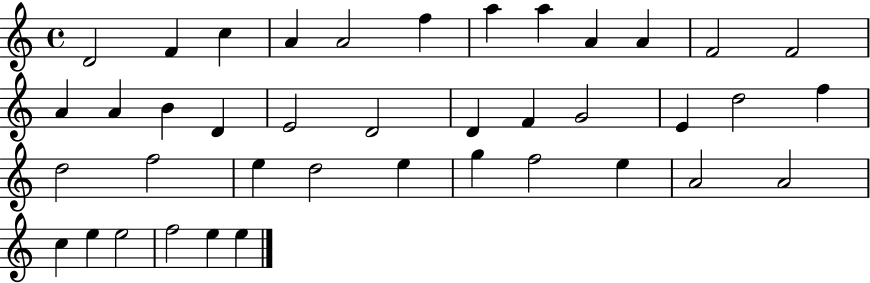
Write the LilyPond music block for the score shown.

{
  \clef treble
  \time 4/4
  \defaultTimeSignature
  \key c \major
  d'2 f'4 c''4 | a'4 a'2 f''4 | a''4 a''4 a'4 a'4 | f'2 f'2 | \break a'4 a'4 b'4 d'4 | e'2 d'2 | d'4 f'4 g'2 | e'4 d''2 f''4 | \break d''2 f''2 | e''4 d''2 e''4 | g''4 f''2 e''4 | a'2 a'2 | \break c''4 e''4 e''2 | f''2 e''4 e''4 | \bar "|."
}